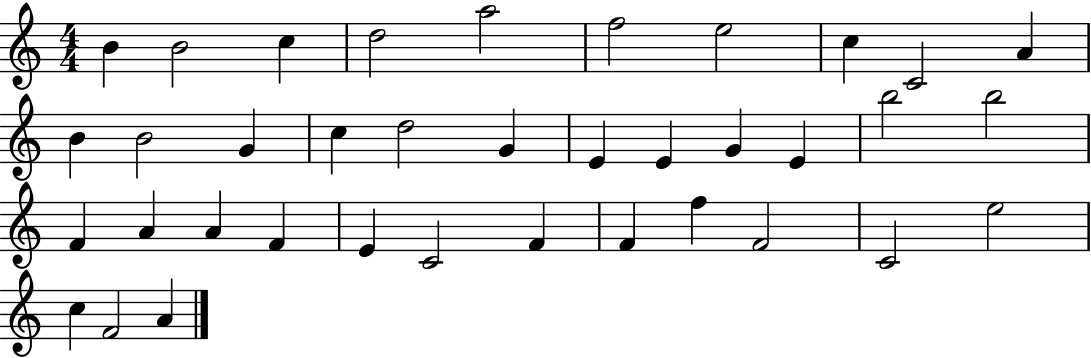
B4/q B4/h C5/q D5/h A5/h F5/h E5/h C5/q C4/h A4/q B4/q B4/h G4/q C5/q D5/h G4/q E4/q E4/q G4/q E4/q B5/h B5/h F4/q A4/q A4/q F4/q E4/q C4/h F4/q F4/q F5/q F4/h C4/h E5/h C5/q F4/h A4/q